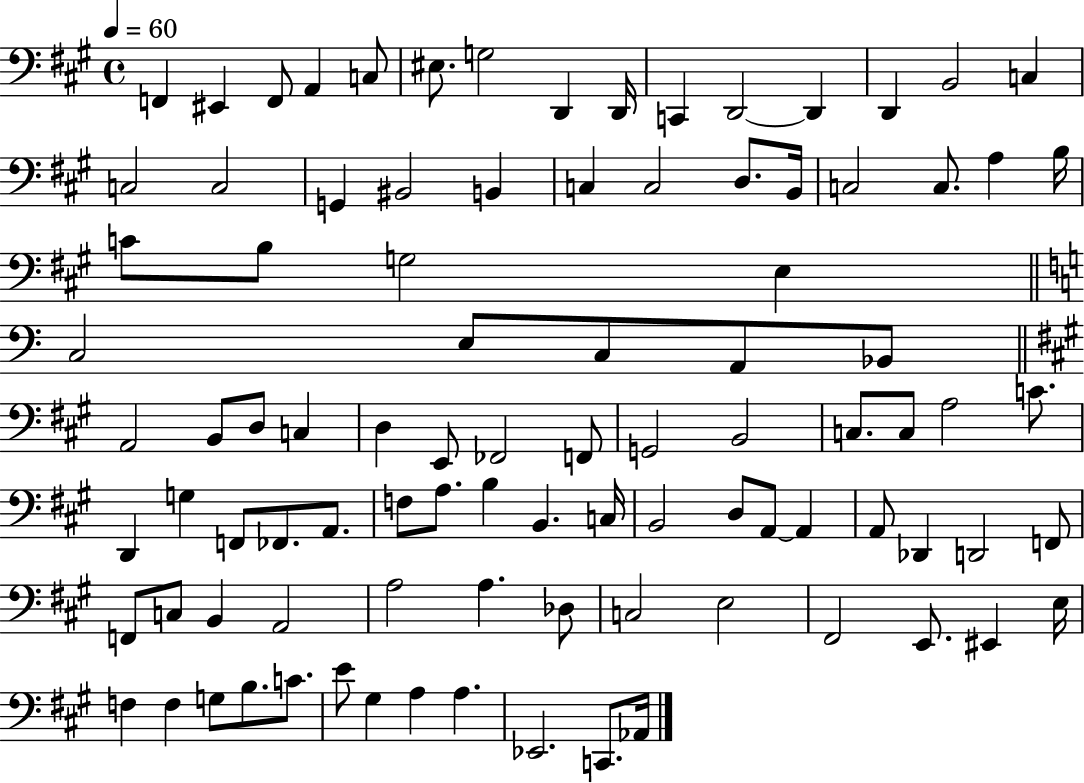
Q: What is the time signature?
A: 4/4